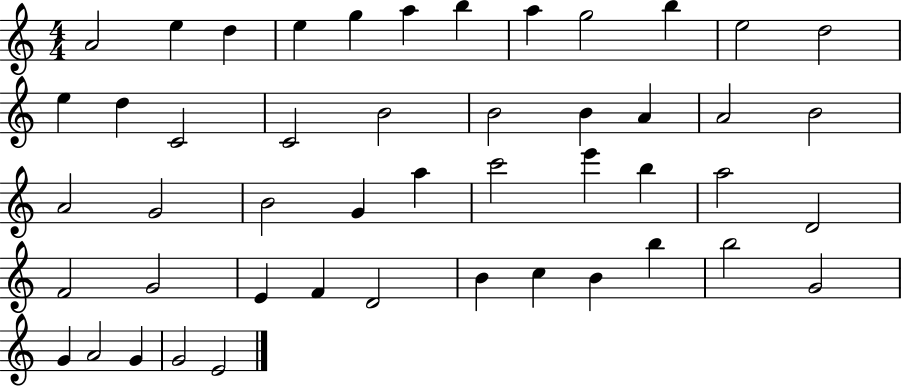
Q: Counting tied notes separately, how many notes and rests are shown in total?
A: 48